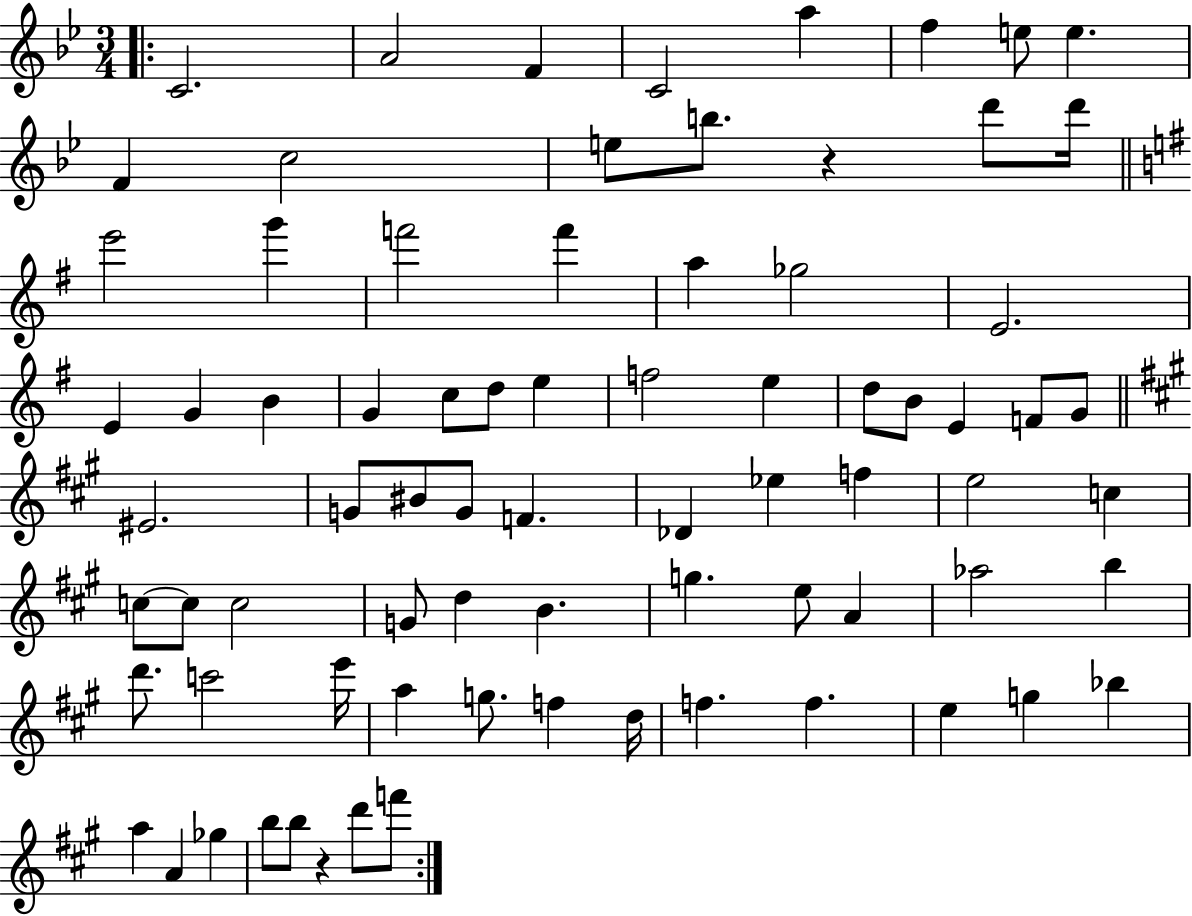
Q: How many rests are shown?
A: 2